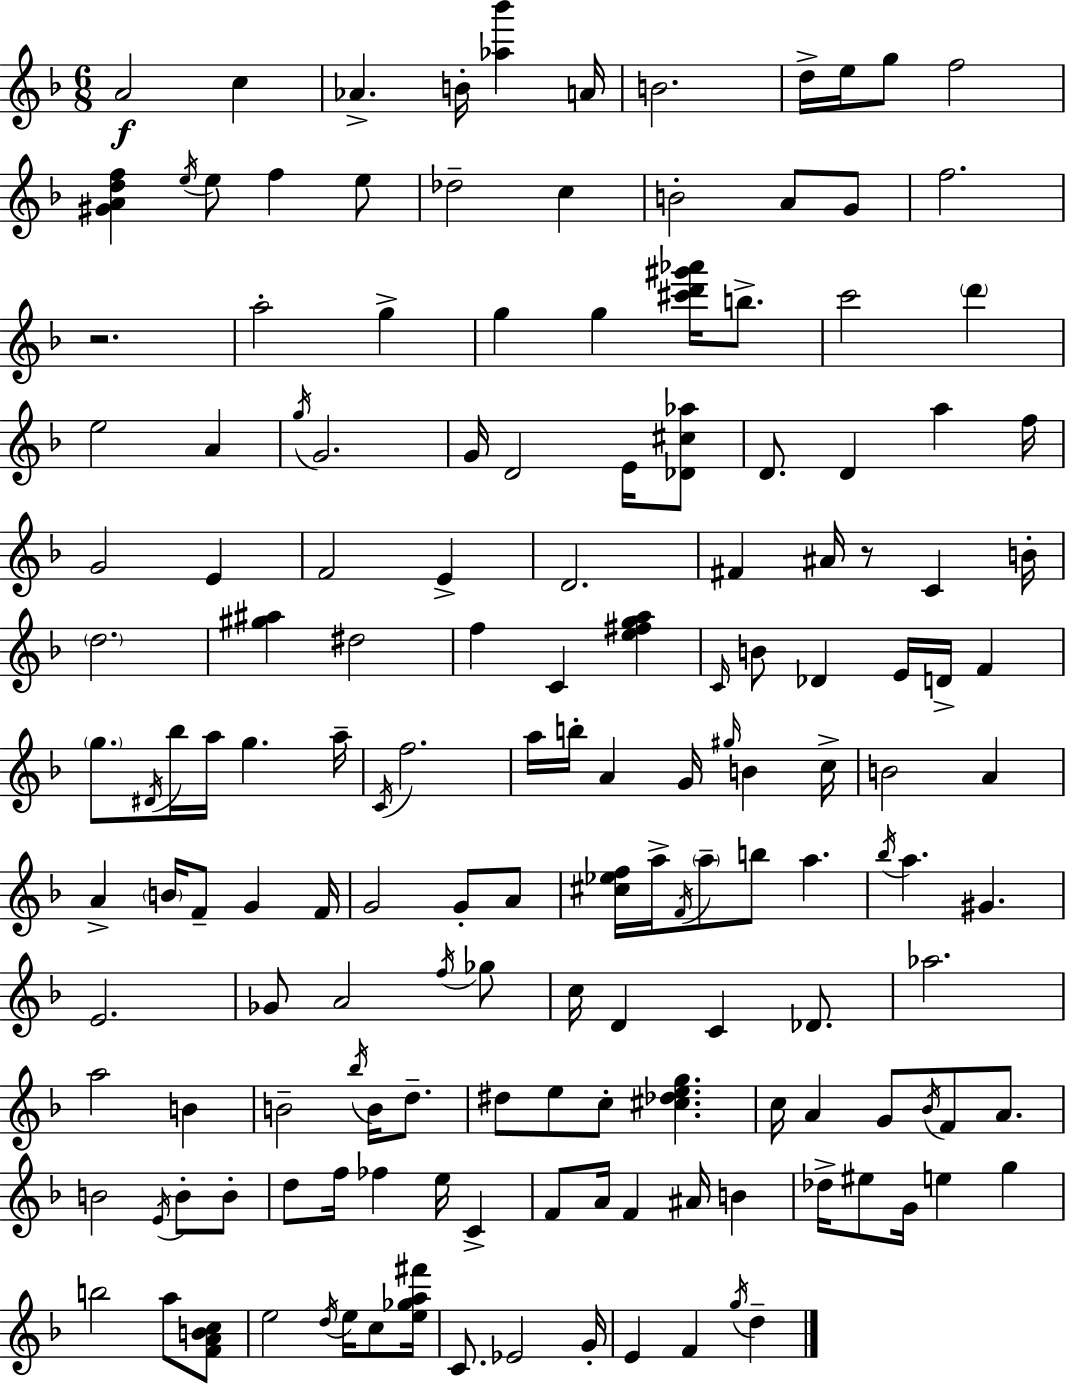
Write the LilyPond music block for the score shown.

{
  \clef treble
  \numericTimeSignature
  \time 6/8
  \key f \major
  a'2\f c''4 | aes'4.-> b'16-. <aes'' bes'''>4 a'16 | b'2. | d''16-> e''16 g''8 f''2 | \break <gis' a' d'' f''>4 \acciaccatura { e''16 } e''8 f''4 e''8 | des''2-- c''4 | b'2-. a'8 g'8 | f''2. | \break r2. | a''2-. g''4-> | g''4 g''4 <cis''' d''' gis''' aes'''>16 b''8.-> | c'''2 \parenthesize d'''4 | \break e''2 a'4 | \acciaccatura { g''16 } g'2. | g'16 d'2 e'16 <des' cis'' aes''>8 | d'8. d'4 a''4 f''16 | \break g'2 e'4 | f'2 e'4-> | d'2. | fis'4 ais'16 r8 c'4 b'16-. | \break \parenthesize d''2. | <gis'' ais''>4 dis''2 | f''4 c'4 <e'' fis'' g'' a''>4 | \grace { c'16 } b'8 des'4 e'16 d'16-> f'4 | \break \parenthesize g''8. \acciaccatura { dis'16 } bes''16 a''16 g''4. a''16-- | \acciaccatura { c'16 } f''2. | a''16 b''16-. a'4 g'16 \grace { gis''16 } b'4 c''16-> | b'2 a'4 | \break a'4-> \parenthesize b'16 f'8-- g'4 f'16 | g'2 g'8-. a'8 | <cis'' ees'' f''>16 a''16-> \acciaccatura { f'16 } \parenthesize a''8-- b''8 a''4. | \acciaccatura { bes''16 } a''4. gis'4. | \break e'2. | ges'8 a'2 \acciaccatura { f''16 } ges''8 | c''16 d'4 c'4 des'8. | aes''2. | \break a''2 b'4 | b'2-- \acciaccatura { bes''16 } b'16 d''8.-- | dis''8 e''8 c''8-. <cis'' des'' e'' g''>4. | c''16 a'4 g'8 \acciaccatura { bes'16 } f'8 a'8. | \break b'2 \acciaccatura { e'16 } b'8-. b'8-. | d''8 f''16 fes''4 e''16 c'4-> | f'8 a'16 f'4 ais'16 b'4 | des''16-> eis''8 g'16 e''4 g''4 | \break b''2 a''8 <f' a' b' c''>8 | e''2 \acciaccatura { d''16 } e''16 c''8 <e'' ges'' a'' fis'''>16 | c'8. ees'2 g'16-. | e'4 f'4 \acciaccatura { g''16 } d''4-- | \break \bar "|."
}